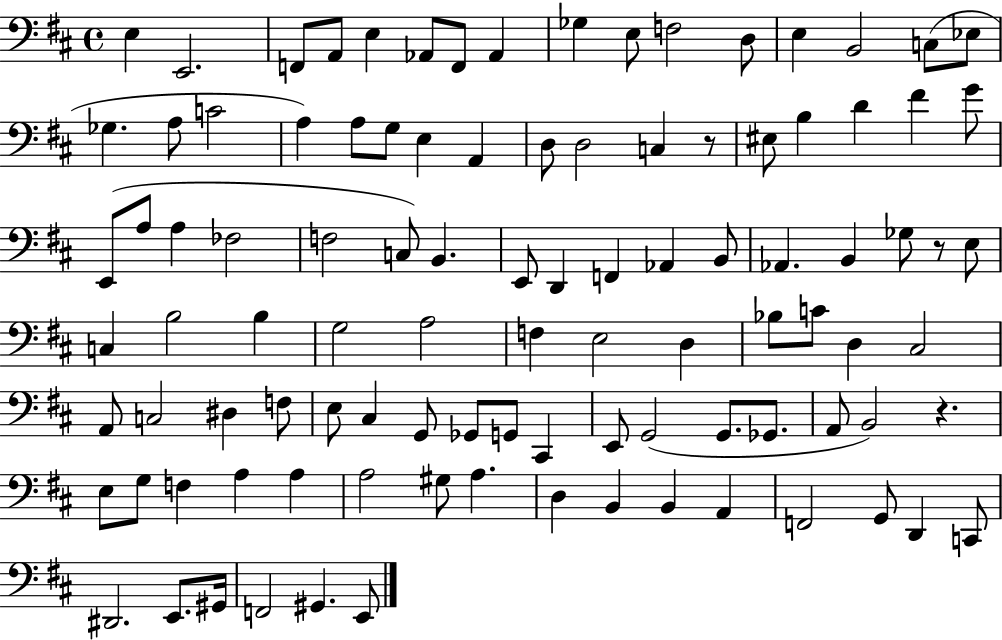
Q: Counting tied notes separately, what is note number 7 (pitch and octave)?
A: F2